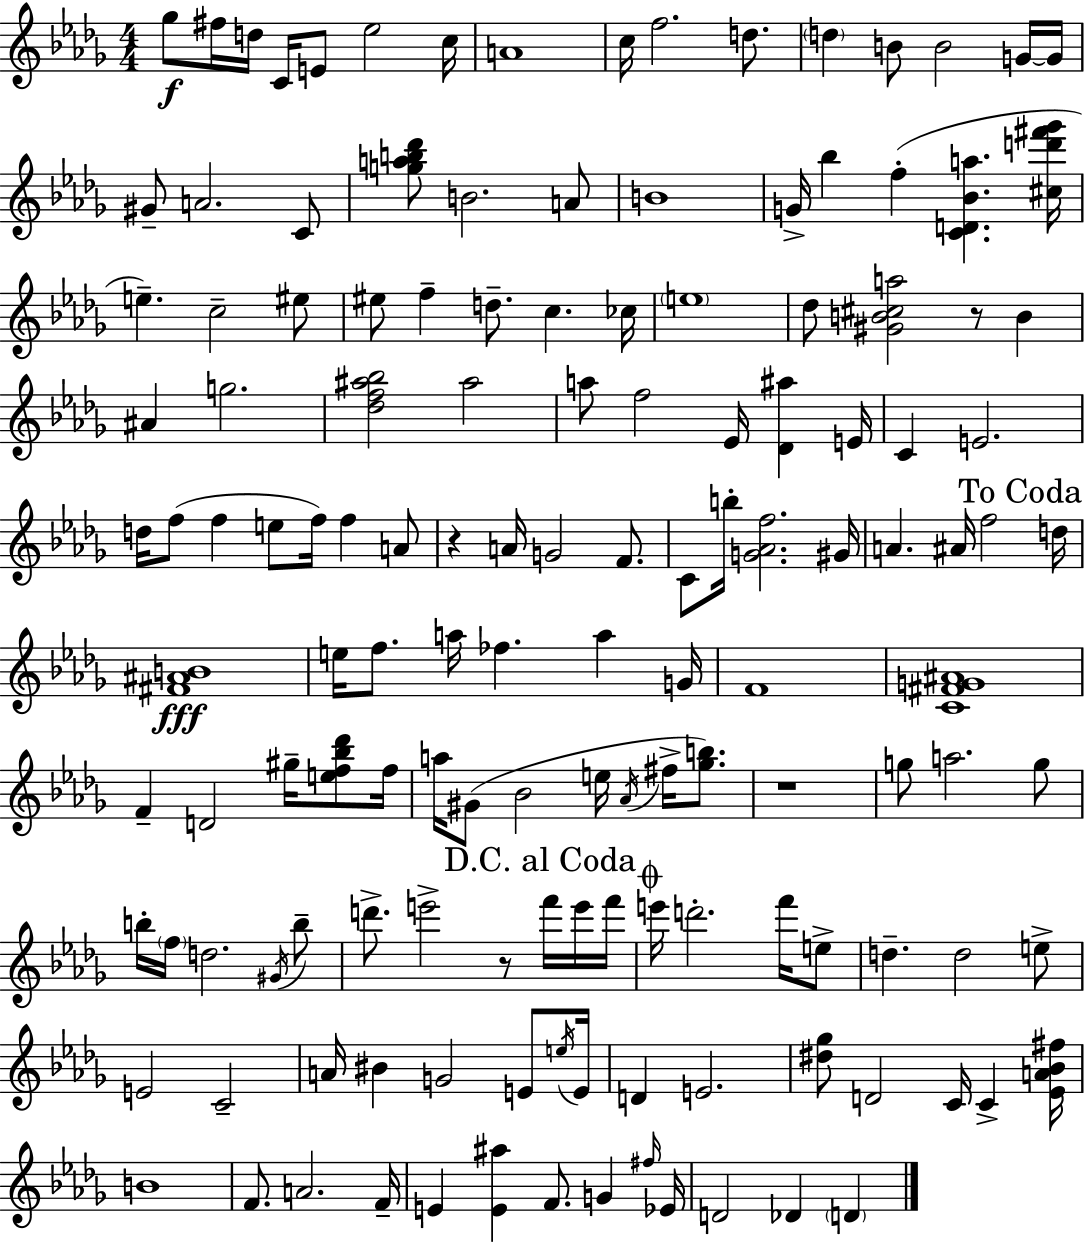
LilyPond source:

{
  \clef treble
  \numericTimeSignature
  \time 4/4
  \key bes \minor
  ges''8\f fis''16 d''16 c'16 e'8 ees''2 c''16 | a'1 | c''16 f''2. d''8. | \parenthesize d''4 b'8 b'2 g'16~ g'16 | \break gis'8-- a'2. c'8 | <g'' a'' b'' des'''>8 b'2. a'8 | b'1 | g'16-> bes''4 f''4-.( <c' d' bes' a''>4. <cis'' d''' fis''' ges'''>16 | \break e''4.--) c''2-- eis''8 | eis''8 f''4-- d''8.-- c''4. ces''16 | \parenthesize e''1 | des''8 <gis' b' cis'' a''>2 r8 b'4 | \break ais'4 g''2. | <des'' f'' ais'' bes''>2 ais''2 | a''8 f''2 ees'16 <des' ais''>4 e'16 | c'4 e'2. | \break d''16 f''8( f''4 e''8 f''16) f''4 a'8 | r4 a'16 g'2 f'8. | c'8 b''16-. <g' aes' f''>2. gis'16 | a'4. ais'16 f''2 d''16 | \break \once \override Score.RehearsalMark.break-visibility = #begin-of-line-invisible \once \override Score.RehearsalMark.self-alignment-X = #RIGHT \mark "To Coda" <fis' ais' b'>1\fff | e''16 f''8. a''16 fes''4. a''4 g'16 | f'1 | <c' fis' g' ais'>1 | \break f'4-- d'2 gis''16-- <e'' f'' bes'' des'''>8 f''16 | a''16 gis'8( bes'2 e''16 \acciaccatura { aes'16 } fis''16-> <ges'' b''>8.) | r1 | g''8 a''2. g''8 | \break b''16-. \parenthesize f''16 d''2. \acciaccatura { gis'16 } b''8-- | d'''8.-> e'''2-> r8 f'''16 e'''16 f'''16 | \once \override Score.RehearsalMark.break-visibility = #begin-of-line-invisible \once \override Score.RehearsalMark.self-alignment-X = #RIGHT \mark "D.C. al Coda" <>^\markup { \musicglyph "scripts.coda" } e'''16 d'''2.-. f'''16 e''8-> | d''4.-- d''2 e''8-> | \break e'2 c'2-- | a'16 bis'4 g'2 e'8 \acciaccatura { e''16 } e'16 | d'4 e'2. | <dis'' ges''>8 d'2 c'16 c'4-> <ees' a' bes' fis''>16 | \break b'1 | f'8. a'2. f'16-- | e'4 <e' ais''>4 f'8. g'4 \grace { fis''16 } ees'16 | d'2 des'4 \parenthesize d'4 | \break \bar "|."
}